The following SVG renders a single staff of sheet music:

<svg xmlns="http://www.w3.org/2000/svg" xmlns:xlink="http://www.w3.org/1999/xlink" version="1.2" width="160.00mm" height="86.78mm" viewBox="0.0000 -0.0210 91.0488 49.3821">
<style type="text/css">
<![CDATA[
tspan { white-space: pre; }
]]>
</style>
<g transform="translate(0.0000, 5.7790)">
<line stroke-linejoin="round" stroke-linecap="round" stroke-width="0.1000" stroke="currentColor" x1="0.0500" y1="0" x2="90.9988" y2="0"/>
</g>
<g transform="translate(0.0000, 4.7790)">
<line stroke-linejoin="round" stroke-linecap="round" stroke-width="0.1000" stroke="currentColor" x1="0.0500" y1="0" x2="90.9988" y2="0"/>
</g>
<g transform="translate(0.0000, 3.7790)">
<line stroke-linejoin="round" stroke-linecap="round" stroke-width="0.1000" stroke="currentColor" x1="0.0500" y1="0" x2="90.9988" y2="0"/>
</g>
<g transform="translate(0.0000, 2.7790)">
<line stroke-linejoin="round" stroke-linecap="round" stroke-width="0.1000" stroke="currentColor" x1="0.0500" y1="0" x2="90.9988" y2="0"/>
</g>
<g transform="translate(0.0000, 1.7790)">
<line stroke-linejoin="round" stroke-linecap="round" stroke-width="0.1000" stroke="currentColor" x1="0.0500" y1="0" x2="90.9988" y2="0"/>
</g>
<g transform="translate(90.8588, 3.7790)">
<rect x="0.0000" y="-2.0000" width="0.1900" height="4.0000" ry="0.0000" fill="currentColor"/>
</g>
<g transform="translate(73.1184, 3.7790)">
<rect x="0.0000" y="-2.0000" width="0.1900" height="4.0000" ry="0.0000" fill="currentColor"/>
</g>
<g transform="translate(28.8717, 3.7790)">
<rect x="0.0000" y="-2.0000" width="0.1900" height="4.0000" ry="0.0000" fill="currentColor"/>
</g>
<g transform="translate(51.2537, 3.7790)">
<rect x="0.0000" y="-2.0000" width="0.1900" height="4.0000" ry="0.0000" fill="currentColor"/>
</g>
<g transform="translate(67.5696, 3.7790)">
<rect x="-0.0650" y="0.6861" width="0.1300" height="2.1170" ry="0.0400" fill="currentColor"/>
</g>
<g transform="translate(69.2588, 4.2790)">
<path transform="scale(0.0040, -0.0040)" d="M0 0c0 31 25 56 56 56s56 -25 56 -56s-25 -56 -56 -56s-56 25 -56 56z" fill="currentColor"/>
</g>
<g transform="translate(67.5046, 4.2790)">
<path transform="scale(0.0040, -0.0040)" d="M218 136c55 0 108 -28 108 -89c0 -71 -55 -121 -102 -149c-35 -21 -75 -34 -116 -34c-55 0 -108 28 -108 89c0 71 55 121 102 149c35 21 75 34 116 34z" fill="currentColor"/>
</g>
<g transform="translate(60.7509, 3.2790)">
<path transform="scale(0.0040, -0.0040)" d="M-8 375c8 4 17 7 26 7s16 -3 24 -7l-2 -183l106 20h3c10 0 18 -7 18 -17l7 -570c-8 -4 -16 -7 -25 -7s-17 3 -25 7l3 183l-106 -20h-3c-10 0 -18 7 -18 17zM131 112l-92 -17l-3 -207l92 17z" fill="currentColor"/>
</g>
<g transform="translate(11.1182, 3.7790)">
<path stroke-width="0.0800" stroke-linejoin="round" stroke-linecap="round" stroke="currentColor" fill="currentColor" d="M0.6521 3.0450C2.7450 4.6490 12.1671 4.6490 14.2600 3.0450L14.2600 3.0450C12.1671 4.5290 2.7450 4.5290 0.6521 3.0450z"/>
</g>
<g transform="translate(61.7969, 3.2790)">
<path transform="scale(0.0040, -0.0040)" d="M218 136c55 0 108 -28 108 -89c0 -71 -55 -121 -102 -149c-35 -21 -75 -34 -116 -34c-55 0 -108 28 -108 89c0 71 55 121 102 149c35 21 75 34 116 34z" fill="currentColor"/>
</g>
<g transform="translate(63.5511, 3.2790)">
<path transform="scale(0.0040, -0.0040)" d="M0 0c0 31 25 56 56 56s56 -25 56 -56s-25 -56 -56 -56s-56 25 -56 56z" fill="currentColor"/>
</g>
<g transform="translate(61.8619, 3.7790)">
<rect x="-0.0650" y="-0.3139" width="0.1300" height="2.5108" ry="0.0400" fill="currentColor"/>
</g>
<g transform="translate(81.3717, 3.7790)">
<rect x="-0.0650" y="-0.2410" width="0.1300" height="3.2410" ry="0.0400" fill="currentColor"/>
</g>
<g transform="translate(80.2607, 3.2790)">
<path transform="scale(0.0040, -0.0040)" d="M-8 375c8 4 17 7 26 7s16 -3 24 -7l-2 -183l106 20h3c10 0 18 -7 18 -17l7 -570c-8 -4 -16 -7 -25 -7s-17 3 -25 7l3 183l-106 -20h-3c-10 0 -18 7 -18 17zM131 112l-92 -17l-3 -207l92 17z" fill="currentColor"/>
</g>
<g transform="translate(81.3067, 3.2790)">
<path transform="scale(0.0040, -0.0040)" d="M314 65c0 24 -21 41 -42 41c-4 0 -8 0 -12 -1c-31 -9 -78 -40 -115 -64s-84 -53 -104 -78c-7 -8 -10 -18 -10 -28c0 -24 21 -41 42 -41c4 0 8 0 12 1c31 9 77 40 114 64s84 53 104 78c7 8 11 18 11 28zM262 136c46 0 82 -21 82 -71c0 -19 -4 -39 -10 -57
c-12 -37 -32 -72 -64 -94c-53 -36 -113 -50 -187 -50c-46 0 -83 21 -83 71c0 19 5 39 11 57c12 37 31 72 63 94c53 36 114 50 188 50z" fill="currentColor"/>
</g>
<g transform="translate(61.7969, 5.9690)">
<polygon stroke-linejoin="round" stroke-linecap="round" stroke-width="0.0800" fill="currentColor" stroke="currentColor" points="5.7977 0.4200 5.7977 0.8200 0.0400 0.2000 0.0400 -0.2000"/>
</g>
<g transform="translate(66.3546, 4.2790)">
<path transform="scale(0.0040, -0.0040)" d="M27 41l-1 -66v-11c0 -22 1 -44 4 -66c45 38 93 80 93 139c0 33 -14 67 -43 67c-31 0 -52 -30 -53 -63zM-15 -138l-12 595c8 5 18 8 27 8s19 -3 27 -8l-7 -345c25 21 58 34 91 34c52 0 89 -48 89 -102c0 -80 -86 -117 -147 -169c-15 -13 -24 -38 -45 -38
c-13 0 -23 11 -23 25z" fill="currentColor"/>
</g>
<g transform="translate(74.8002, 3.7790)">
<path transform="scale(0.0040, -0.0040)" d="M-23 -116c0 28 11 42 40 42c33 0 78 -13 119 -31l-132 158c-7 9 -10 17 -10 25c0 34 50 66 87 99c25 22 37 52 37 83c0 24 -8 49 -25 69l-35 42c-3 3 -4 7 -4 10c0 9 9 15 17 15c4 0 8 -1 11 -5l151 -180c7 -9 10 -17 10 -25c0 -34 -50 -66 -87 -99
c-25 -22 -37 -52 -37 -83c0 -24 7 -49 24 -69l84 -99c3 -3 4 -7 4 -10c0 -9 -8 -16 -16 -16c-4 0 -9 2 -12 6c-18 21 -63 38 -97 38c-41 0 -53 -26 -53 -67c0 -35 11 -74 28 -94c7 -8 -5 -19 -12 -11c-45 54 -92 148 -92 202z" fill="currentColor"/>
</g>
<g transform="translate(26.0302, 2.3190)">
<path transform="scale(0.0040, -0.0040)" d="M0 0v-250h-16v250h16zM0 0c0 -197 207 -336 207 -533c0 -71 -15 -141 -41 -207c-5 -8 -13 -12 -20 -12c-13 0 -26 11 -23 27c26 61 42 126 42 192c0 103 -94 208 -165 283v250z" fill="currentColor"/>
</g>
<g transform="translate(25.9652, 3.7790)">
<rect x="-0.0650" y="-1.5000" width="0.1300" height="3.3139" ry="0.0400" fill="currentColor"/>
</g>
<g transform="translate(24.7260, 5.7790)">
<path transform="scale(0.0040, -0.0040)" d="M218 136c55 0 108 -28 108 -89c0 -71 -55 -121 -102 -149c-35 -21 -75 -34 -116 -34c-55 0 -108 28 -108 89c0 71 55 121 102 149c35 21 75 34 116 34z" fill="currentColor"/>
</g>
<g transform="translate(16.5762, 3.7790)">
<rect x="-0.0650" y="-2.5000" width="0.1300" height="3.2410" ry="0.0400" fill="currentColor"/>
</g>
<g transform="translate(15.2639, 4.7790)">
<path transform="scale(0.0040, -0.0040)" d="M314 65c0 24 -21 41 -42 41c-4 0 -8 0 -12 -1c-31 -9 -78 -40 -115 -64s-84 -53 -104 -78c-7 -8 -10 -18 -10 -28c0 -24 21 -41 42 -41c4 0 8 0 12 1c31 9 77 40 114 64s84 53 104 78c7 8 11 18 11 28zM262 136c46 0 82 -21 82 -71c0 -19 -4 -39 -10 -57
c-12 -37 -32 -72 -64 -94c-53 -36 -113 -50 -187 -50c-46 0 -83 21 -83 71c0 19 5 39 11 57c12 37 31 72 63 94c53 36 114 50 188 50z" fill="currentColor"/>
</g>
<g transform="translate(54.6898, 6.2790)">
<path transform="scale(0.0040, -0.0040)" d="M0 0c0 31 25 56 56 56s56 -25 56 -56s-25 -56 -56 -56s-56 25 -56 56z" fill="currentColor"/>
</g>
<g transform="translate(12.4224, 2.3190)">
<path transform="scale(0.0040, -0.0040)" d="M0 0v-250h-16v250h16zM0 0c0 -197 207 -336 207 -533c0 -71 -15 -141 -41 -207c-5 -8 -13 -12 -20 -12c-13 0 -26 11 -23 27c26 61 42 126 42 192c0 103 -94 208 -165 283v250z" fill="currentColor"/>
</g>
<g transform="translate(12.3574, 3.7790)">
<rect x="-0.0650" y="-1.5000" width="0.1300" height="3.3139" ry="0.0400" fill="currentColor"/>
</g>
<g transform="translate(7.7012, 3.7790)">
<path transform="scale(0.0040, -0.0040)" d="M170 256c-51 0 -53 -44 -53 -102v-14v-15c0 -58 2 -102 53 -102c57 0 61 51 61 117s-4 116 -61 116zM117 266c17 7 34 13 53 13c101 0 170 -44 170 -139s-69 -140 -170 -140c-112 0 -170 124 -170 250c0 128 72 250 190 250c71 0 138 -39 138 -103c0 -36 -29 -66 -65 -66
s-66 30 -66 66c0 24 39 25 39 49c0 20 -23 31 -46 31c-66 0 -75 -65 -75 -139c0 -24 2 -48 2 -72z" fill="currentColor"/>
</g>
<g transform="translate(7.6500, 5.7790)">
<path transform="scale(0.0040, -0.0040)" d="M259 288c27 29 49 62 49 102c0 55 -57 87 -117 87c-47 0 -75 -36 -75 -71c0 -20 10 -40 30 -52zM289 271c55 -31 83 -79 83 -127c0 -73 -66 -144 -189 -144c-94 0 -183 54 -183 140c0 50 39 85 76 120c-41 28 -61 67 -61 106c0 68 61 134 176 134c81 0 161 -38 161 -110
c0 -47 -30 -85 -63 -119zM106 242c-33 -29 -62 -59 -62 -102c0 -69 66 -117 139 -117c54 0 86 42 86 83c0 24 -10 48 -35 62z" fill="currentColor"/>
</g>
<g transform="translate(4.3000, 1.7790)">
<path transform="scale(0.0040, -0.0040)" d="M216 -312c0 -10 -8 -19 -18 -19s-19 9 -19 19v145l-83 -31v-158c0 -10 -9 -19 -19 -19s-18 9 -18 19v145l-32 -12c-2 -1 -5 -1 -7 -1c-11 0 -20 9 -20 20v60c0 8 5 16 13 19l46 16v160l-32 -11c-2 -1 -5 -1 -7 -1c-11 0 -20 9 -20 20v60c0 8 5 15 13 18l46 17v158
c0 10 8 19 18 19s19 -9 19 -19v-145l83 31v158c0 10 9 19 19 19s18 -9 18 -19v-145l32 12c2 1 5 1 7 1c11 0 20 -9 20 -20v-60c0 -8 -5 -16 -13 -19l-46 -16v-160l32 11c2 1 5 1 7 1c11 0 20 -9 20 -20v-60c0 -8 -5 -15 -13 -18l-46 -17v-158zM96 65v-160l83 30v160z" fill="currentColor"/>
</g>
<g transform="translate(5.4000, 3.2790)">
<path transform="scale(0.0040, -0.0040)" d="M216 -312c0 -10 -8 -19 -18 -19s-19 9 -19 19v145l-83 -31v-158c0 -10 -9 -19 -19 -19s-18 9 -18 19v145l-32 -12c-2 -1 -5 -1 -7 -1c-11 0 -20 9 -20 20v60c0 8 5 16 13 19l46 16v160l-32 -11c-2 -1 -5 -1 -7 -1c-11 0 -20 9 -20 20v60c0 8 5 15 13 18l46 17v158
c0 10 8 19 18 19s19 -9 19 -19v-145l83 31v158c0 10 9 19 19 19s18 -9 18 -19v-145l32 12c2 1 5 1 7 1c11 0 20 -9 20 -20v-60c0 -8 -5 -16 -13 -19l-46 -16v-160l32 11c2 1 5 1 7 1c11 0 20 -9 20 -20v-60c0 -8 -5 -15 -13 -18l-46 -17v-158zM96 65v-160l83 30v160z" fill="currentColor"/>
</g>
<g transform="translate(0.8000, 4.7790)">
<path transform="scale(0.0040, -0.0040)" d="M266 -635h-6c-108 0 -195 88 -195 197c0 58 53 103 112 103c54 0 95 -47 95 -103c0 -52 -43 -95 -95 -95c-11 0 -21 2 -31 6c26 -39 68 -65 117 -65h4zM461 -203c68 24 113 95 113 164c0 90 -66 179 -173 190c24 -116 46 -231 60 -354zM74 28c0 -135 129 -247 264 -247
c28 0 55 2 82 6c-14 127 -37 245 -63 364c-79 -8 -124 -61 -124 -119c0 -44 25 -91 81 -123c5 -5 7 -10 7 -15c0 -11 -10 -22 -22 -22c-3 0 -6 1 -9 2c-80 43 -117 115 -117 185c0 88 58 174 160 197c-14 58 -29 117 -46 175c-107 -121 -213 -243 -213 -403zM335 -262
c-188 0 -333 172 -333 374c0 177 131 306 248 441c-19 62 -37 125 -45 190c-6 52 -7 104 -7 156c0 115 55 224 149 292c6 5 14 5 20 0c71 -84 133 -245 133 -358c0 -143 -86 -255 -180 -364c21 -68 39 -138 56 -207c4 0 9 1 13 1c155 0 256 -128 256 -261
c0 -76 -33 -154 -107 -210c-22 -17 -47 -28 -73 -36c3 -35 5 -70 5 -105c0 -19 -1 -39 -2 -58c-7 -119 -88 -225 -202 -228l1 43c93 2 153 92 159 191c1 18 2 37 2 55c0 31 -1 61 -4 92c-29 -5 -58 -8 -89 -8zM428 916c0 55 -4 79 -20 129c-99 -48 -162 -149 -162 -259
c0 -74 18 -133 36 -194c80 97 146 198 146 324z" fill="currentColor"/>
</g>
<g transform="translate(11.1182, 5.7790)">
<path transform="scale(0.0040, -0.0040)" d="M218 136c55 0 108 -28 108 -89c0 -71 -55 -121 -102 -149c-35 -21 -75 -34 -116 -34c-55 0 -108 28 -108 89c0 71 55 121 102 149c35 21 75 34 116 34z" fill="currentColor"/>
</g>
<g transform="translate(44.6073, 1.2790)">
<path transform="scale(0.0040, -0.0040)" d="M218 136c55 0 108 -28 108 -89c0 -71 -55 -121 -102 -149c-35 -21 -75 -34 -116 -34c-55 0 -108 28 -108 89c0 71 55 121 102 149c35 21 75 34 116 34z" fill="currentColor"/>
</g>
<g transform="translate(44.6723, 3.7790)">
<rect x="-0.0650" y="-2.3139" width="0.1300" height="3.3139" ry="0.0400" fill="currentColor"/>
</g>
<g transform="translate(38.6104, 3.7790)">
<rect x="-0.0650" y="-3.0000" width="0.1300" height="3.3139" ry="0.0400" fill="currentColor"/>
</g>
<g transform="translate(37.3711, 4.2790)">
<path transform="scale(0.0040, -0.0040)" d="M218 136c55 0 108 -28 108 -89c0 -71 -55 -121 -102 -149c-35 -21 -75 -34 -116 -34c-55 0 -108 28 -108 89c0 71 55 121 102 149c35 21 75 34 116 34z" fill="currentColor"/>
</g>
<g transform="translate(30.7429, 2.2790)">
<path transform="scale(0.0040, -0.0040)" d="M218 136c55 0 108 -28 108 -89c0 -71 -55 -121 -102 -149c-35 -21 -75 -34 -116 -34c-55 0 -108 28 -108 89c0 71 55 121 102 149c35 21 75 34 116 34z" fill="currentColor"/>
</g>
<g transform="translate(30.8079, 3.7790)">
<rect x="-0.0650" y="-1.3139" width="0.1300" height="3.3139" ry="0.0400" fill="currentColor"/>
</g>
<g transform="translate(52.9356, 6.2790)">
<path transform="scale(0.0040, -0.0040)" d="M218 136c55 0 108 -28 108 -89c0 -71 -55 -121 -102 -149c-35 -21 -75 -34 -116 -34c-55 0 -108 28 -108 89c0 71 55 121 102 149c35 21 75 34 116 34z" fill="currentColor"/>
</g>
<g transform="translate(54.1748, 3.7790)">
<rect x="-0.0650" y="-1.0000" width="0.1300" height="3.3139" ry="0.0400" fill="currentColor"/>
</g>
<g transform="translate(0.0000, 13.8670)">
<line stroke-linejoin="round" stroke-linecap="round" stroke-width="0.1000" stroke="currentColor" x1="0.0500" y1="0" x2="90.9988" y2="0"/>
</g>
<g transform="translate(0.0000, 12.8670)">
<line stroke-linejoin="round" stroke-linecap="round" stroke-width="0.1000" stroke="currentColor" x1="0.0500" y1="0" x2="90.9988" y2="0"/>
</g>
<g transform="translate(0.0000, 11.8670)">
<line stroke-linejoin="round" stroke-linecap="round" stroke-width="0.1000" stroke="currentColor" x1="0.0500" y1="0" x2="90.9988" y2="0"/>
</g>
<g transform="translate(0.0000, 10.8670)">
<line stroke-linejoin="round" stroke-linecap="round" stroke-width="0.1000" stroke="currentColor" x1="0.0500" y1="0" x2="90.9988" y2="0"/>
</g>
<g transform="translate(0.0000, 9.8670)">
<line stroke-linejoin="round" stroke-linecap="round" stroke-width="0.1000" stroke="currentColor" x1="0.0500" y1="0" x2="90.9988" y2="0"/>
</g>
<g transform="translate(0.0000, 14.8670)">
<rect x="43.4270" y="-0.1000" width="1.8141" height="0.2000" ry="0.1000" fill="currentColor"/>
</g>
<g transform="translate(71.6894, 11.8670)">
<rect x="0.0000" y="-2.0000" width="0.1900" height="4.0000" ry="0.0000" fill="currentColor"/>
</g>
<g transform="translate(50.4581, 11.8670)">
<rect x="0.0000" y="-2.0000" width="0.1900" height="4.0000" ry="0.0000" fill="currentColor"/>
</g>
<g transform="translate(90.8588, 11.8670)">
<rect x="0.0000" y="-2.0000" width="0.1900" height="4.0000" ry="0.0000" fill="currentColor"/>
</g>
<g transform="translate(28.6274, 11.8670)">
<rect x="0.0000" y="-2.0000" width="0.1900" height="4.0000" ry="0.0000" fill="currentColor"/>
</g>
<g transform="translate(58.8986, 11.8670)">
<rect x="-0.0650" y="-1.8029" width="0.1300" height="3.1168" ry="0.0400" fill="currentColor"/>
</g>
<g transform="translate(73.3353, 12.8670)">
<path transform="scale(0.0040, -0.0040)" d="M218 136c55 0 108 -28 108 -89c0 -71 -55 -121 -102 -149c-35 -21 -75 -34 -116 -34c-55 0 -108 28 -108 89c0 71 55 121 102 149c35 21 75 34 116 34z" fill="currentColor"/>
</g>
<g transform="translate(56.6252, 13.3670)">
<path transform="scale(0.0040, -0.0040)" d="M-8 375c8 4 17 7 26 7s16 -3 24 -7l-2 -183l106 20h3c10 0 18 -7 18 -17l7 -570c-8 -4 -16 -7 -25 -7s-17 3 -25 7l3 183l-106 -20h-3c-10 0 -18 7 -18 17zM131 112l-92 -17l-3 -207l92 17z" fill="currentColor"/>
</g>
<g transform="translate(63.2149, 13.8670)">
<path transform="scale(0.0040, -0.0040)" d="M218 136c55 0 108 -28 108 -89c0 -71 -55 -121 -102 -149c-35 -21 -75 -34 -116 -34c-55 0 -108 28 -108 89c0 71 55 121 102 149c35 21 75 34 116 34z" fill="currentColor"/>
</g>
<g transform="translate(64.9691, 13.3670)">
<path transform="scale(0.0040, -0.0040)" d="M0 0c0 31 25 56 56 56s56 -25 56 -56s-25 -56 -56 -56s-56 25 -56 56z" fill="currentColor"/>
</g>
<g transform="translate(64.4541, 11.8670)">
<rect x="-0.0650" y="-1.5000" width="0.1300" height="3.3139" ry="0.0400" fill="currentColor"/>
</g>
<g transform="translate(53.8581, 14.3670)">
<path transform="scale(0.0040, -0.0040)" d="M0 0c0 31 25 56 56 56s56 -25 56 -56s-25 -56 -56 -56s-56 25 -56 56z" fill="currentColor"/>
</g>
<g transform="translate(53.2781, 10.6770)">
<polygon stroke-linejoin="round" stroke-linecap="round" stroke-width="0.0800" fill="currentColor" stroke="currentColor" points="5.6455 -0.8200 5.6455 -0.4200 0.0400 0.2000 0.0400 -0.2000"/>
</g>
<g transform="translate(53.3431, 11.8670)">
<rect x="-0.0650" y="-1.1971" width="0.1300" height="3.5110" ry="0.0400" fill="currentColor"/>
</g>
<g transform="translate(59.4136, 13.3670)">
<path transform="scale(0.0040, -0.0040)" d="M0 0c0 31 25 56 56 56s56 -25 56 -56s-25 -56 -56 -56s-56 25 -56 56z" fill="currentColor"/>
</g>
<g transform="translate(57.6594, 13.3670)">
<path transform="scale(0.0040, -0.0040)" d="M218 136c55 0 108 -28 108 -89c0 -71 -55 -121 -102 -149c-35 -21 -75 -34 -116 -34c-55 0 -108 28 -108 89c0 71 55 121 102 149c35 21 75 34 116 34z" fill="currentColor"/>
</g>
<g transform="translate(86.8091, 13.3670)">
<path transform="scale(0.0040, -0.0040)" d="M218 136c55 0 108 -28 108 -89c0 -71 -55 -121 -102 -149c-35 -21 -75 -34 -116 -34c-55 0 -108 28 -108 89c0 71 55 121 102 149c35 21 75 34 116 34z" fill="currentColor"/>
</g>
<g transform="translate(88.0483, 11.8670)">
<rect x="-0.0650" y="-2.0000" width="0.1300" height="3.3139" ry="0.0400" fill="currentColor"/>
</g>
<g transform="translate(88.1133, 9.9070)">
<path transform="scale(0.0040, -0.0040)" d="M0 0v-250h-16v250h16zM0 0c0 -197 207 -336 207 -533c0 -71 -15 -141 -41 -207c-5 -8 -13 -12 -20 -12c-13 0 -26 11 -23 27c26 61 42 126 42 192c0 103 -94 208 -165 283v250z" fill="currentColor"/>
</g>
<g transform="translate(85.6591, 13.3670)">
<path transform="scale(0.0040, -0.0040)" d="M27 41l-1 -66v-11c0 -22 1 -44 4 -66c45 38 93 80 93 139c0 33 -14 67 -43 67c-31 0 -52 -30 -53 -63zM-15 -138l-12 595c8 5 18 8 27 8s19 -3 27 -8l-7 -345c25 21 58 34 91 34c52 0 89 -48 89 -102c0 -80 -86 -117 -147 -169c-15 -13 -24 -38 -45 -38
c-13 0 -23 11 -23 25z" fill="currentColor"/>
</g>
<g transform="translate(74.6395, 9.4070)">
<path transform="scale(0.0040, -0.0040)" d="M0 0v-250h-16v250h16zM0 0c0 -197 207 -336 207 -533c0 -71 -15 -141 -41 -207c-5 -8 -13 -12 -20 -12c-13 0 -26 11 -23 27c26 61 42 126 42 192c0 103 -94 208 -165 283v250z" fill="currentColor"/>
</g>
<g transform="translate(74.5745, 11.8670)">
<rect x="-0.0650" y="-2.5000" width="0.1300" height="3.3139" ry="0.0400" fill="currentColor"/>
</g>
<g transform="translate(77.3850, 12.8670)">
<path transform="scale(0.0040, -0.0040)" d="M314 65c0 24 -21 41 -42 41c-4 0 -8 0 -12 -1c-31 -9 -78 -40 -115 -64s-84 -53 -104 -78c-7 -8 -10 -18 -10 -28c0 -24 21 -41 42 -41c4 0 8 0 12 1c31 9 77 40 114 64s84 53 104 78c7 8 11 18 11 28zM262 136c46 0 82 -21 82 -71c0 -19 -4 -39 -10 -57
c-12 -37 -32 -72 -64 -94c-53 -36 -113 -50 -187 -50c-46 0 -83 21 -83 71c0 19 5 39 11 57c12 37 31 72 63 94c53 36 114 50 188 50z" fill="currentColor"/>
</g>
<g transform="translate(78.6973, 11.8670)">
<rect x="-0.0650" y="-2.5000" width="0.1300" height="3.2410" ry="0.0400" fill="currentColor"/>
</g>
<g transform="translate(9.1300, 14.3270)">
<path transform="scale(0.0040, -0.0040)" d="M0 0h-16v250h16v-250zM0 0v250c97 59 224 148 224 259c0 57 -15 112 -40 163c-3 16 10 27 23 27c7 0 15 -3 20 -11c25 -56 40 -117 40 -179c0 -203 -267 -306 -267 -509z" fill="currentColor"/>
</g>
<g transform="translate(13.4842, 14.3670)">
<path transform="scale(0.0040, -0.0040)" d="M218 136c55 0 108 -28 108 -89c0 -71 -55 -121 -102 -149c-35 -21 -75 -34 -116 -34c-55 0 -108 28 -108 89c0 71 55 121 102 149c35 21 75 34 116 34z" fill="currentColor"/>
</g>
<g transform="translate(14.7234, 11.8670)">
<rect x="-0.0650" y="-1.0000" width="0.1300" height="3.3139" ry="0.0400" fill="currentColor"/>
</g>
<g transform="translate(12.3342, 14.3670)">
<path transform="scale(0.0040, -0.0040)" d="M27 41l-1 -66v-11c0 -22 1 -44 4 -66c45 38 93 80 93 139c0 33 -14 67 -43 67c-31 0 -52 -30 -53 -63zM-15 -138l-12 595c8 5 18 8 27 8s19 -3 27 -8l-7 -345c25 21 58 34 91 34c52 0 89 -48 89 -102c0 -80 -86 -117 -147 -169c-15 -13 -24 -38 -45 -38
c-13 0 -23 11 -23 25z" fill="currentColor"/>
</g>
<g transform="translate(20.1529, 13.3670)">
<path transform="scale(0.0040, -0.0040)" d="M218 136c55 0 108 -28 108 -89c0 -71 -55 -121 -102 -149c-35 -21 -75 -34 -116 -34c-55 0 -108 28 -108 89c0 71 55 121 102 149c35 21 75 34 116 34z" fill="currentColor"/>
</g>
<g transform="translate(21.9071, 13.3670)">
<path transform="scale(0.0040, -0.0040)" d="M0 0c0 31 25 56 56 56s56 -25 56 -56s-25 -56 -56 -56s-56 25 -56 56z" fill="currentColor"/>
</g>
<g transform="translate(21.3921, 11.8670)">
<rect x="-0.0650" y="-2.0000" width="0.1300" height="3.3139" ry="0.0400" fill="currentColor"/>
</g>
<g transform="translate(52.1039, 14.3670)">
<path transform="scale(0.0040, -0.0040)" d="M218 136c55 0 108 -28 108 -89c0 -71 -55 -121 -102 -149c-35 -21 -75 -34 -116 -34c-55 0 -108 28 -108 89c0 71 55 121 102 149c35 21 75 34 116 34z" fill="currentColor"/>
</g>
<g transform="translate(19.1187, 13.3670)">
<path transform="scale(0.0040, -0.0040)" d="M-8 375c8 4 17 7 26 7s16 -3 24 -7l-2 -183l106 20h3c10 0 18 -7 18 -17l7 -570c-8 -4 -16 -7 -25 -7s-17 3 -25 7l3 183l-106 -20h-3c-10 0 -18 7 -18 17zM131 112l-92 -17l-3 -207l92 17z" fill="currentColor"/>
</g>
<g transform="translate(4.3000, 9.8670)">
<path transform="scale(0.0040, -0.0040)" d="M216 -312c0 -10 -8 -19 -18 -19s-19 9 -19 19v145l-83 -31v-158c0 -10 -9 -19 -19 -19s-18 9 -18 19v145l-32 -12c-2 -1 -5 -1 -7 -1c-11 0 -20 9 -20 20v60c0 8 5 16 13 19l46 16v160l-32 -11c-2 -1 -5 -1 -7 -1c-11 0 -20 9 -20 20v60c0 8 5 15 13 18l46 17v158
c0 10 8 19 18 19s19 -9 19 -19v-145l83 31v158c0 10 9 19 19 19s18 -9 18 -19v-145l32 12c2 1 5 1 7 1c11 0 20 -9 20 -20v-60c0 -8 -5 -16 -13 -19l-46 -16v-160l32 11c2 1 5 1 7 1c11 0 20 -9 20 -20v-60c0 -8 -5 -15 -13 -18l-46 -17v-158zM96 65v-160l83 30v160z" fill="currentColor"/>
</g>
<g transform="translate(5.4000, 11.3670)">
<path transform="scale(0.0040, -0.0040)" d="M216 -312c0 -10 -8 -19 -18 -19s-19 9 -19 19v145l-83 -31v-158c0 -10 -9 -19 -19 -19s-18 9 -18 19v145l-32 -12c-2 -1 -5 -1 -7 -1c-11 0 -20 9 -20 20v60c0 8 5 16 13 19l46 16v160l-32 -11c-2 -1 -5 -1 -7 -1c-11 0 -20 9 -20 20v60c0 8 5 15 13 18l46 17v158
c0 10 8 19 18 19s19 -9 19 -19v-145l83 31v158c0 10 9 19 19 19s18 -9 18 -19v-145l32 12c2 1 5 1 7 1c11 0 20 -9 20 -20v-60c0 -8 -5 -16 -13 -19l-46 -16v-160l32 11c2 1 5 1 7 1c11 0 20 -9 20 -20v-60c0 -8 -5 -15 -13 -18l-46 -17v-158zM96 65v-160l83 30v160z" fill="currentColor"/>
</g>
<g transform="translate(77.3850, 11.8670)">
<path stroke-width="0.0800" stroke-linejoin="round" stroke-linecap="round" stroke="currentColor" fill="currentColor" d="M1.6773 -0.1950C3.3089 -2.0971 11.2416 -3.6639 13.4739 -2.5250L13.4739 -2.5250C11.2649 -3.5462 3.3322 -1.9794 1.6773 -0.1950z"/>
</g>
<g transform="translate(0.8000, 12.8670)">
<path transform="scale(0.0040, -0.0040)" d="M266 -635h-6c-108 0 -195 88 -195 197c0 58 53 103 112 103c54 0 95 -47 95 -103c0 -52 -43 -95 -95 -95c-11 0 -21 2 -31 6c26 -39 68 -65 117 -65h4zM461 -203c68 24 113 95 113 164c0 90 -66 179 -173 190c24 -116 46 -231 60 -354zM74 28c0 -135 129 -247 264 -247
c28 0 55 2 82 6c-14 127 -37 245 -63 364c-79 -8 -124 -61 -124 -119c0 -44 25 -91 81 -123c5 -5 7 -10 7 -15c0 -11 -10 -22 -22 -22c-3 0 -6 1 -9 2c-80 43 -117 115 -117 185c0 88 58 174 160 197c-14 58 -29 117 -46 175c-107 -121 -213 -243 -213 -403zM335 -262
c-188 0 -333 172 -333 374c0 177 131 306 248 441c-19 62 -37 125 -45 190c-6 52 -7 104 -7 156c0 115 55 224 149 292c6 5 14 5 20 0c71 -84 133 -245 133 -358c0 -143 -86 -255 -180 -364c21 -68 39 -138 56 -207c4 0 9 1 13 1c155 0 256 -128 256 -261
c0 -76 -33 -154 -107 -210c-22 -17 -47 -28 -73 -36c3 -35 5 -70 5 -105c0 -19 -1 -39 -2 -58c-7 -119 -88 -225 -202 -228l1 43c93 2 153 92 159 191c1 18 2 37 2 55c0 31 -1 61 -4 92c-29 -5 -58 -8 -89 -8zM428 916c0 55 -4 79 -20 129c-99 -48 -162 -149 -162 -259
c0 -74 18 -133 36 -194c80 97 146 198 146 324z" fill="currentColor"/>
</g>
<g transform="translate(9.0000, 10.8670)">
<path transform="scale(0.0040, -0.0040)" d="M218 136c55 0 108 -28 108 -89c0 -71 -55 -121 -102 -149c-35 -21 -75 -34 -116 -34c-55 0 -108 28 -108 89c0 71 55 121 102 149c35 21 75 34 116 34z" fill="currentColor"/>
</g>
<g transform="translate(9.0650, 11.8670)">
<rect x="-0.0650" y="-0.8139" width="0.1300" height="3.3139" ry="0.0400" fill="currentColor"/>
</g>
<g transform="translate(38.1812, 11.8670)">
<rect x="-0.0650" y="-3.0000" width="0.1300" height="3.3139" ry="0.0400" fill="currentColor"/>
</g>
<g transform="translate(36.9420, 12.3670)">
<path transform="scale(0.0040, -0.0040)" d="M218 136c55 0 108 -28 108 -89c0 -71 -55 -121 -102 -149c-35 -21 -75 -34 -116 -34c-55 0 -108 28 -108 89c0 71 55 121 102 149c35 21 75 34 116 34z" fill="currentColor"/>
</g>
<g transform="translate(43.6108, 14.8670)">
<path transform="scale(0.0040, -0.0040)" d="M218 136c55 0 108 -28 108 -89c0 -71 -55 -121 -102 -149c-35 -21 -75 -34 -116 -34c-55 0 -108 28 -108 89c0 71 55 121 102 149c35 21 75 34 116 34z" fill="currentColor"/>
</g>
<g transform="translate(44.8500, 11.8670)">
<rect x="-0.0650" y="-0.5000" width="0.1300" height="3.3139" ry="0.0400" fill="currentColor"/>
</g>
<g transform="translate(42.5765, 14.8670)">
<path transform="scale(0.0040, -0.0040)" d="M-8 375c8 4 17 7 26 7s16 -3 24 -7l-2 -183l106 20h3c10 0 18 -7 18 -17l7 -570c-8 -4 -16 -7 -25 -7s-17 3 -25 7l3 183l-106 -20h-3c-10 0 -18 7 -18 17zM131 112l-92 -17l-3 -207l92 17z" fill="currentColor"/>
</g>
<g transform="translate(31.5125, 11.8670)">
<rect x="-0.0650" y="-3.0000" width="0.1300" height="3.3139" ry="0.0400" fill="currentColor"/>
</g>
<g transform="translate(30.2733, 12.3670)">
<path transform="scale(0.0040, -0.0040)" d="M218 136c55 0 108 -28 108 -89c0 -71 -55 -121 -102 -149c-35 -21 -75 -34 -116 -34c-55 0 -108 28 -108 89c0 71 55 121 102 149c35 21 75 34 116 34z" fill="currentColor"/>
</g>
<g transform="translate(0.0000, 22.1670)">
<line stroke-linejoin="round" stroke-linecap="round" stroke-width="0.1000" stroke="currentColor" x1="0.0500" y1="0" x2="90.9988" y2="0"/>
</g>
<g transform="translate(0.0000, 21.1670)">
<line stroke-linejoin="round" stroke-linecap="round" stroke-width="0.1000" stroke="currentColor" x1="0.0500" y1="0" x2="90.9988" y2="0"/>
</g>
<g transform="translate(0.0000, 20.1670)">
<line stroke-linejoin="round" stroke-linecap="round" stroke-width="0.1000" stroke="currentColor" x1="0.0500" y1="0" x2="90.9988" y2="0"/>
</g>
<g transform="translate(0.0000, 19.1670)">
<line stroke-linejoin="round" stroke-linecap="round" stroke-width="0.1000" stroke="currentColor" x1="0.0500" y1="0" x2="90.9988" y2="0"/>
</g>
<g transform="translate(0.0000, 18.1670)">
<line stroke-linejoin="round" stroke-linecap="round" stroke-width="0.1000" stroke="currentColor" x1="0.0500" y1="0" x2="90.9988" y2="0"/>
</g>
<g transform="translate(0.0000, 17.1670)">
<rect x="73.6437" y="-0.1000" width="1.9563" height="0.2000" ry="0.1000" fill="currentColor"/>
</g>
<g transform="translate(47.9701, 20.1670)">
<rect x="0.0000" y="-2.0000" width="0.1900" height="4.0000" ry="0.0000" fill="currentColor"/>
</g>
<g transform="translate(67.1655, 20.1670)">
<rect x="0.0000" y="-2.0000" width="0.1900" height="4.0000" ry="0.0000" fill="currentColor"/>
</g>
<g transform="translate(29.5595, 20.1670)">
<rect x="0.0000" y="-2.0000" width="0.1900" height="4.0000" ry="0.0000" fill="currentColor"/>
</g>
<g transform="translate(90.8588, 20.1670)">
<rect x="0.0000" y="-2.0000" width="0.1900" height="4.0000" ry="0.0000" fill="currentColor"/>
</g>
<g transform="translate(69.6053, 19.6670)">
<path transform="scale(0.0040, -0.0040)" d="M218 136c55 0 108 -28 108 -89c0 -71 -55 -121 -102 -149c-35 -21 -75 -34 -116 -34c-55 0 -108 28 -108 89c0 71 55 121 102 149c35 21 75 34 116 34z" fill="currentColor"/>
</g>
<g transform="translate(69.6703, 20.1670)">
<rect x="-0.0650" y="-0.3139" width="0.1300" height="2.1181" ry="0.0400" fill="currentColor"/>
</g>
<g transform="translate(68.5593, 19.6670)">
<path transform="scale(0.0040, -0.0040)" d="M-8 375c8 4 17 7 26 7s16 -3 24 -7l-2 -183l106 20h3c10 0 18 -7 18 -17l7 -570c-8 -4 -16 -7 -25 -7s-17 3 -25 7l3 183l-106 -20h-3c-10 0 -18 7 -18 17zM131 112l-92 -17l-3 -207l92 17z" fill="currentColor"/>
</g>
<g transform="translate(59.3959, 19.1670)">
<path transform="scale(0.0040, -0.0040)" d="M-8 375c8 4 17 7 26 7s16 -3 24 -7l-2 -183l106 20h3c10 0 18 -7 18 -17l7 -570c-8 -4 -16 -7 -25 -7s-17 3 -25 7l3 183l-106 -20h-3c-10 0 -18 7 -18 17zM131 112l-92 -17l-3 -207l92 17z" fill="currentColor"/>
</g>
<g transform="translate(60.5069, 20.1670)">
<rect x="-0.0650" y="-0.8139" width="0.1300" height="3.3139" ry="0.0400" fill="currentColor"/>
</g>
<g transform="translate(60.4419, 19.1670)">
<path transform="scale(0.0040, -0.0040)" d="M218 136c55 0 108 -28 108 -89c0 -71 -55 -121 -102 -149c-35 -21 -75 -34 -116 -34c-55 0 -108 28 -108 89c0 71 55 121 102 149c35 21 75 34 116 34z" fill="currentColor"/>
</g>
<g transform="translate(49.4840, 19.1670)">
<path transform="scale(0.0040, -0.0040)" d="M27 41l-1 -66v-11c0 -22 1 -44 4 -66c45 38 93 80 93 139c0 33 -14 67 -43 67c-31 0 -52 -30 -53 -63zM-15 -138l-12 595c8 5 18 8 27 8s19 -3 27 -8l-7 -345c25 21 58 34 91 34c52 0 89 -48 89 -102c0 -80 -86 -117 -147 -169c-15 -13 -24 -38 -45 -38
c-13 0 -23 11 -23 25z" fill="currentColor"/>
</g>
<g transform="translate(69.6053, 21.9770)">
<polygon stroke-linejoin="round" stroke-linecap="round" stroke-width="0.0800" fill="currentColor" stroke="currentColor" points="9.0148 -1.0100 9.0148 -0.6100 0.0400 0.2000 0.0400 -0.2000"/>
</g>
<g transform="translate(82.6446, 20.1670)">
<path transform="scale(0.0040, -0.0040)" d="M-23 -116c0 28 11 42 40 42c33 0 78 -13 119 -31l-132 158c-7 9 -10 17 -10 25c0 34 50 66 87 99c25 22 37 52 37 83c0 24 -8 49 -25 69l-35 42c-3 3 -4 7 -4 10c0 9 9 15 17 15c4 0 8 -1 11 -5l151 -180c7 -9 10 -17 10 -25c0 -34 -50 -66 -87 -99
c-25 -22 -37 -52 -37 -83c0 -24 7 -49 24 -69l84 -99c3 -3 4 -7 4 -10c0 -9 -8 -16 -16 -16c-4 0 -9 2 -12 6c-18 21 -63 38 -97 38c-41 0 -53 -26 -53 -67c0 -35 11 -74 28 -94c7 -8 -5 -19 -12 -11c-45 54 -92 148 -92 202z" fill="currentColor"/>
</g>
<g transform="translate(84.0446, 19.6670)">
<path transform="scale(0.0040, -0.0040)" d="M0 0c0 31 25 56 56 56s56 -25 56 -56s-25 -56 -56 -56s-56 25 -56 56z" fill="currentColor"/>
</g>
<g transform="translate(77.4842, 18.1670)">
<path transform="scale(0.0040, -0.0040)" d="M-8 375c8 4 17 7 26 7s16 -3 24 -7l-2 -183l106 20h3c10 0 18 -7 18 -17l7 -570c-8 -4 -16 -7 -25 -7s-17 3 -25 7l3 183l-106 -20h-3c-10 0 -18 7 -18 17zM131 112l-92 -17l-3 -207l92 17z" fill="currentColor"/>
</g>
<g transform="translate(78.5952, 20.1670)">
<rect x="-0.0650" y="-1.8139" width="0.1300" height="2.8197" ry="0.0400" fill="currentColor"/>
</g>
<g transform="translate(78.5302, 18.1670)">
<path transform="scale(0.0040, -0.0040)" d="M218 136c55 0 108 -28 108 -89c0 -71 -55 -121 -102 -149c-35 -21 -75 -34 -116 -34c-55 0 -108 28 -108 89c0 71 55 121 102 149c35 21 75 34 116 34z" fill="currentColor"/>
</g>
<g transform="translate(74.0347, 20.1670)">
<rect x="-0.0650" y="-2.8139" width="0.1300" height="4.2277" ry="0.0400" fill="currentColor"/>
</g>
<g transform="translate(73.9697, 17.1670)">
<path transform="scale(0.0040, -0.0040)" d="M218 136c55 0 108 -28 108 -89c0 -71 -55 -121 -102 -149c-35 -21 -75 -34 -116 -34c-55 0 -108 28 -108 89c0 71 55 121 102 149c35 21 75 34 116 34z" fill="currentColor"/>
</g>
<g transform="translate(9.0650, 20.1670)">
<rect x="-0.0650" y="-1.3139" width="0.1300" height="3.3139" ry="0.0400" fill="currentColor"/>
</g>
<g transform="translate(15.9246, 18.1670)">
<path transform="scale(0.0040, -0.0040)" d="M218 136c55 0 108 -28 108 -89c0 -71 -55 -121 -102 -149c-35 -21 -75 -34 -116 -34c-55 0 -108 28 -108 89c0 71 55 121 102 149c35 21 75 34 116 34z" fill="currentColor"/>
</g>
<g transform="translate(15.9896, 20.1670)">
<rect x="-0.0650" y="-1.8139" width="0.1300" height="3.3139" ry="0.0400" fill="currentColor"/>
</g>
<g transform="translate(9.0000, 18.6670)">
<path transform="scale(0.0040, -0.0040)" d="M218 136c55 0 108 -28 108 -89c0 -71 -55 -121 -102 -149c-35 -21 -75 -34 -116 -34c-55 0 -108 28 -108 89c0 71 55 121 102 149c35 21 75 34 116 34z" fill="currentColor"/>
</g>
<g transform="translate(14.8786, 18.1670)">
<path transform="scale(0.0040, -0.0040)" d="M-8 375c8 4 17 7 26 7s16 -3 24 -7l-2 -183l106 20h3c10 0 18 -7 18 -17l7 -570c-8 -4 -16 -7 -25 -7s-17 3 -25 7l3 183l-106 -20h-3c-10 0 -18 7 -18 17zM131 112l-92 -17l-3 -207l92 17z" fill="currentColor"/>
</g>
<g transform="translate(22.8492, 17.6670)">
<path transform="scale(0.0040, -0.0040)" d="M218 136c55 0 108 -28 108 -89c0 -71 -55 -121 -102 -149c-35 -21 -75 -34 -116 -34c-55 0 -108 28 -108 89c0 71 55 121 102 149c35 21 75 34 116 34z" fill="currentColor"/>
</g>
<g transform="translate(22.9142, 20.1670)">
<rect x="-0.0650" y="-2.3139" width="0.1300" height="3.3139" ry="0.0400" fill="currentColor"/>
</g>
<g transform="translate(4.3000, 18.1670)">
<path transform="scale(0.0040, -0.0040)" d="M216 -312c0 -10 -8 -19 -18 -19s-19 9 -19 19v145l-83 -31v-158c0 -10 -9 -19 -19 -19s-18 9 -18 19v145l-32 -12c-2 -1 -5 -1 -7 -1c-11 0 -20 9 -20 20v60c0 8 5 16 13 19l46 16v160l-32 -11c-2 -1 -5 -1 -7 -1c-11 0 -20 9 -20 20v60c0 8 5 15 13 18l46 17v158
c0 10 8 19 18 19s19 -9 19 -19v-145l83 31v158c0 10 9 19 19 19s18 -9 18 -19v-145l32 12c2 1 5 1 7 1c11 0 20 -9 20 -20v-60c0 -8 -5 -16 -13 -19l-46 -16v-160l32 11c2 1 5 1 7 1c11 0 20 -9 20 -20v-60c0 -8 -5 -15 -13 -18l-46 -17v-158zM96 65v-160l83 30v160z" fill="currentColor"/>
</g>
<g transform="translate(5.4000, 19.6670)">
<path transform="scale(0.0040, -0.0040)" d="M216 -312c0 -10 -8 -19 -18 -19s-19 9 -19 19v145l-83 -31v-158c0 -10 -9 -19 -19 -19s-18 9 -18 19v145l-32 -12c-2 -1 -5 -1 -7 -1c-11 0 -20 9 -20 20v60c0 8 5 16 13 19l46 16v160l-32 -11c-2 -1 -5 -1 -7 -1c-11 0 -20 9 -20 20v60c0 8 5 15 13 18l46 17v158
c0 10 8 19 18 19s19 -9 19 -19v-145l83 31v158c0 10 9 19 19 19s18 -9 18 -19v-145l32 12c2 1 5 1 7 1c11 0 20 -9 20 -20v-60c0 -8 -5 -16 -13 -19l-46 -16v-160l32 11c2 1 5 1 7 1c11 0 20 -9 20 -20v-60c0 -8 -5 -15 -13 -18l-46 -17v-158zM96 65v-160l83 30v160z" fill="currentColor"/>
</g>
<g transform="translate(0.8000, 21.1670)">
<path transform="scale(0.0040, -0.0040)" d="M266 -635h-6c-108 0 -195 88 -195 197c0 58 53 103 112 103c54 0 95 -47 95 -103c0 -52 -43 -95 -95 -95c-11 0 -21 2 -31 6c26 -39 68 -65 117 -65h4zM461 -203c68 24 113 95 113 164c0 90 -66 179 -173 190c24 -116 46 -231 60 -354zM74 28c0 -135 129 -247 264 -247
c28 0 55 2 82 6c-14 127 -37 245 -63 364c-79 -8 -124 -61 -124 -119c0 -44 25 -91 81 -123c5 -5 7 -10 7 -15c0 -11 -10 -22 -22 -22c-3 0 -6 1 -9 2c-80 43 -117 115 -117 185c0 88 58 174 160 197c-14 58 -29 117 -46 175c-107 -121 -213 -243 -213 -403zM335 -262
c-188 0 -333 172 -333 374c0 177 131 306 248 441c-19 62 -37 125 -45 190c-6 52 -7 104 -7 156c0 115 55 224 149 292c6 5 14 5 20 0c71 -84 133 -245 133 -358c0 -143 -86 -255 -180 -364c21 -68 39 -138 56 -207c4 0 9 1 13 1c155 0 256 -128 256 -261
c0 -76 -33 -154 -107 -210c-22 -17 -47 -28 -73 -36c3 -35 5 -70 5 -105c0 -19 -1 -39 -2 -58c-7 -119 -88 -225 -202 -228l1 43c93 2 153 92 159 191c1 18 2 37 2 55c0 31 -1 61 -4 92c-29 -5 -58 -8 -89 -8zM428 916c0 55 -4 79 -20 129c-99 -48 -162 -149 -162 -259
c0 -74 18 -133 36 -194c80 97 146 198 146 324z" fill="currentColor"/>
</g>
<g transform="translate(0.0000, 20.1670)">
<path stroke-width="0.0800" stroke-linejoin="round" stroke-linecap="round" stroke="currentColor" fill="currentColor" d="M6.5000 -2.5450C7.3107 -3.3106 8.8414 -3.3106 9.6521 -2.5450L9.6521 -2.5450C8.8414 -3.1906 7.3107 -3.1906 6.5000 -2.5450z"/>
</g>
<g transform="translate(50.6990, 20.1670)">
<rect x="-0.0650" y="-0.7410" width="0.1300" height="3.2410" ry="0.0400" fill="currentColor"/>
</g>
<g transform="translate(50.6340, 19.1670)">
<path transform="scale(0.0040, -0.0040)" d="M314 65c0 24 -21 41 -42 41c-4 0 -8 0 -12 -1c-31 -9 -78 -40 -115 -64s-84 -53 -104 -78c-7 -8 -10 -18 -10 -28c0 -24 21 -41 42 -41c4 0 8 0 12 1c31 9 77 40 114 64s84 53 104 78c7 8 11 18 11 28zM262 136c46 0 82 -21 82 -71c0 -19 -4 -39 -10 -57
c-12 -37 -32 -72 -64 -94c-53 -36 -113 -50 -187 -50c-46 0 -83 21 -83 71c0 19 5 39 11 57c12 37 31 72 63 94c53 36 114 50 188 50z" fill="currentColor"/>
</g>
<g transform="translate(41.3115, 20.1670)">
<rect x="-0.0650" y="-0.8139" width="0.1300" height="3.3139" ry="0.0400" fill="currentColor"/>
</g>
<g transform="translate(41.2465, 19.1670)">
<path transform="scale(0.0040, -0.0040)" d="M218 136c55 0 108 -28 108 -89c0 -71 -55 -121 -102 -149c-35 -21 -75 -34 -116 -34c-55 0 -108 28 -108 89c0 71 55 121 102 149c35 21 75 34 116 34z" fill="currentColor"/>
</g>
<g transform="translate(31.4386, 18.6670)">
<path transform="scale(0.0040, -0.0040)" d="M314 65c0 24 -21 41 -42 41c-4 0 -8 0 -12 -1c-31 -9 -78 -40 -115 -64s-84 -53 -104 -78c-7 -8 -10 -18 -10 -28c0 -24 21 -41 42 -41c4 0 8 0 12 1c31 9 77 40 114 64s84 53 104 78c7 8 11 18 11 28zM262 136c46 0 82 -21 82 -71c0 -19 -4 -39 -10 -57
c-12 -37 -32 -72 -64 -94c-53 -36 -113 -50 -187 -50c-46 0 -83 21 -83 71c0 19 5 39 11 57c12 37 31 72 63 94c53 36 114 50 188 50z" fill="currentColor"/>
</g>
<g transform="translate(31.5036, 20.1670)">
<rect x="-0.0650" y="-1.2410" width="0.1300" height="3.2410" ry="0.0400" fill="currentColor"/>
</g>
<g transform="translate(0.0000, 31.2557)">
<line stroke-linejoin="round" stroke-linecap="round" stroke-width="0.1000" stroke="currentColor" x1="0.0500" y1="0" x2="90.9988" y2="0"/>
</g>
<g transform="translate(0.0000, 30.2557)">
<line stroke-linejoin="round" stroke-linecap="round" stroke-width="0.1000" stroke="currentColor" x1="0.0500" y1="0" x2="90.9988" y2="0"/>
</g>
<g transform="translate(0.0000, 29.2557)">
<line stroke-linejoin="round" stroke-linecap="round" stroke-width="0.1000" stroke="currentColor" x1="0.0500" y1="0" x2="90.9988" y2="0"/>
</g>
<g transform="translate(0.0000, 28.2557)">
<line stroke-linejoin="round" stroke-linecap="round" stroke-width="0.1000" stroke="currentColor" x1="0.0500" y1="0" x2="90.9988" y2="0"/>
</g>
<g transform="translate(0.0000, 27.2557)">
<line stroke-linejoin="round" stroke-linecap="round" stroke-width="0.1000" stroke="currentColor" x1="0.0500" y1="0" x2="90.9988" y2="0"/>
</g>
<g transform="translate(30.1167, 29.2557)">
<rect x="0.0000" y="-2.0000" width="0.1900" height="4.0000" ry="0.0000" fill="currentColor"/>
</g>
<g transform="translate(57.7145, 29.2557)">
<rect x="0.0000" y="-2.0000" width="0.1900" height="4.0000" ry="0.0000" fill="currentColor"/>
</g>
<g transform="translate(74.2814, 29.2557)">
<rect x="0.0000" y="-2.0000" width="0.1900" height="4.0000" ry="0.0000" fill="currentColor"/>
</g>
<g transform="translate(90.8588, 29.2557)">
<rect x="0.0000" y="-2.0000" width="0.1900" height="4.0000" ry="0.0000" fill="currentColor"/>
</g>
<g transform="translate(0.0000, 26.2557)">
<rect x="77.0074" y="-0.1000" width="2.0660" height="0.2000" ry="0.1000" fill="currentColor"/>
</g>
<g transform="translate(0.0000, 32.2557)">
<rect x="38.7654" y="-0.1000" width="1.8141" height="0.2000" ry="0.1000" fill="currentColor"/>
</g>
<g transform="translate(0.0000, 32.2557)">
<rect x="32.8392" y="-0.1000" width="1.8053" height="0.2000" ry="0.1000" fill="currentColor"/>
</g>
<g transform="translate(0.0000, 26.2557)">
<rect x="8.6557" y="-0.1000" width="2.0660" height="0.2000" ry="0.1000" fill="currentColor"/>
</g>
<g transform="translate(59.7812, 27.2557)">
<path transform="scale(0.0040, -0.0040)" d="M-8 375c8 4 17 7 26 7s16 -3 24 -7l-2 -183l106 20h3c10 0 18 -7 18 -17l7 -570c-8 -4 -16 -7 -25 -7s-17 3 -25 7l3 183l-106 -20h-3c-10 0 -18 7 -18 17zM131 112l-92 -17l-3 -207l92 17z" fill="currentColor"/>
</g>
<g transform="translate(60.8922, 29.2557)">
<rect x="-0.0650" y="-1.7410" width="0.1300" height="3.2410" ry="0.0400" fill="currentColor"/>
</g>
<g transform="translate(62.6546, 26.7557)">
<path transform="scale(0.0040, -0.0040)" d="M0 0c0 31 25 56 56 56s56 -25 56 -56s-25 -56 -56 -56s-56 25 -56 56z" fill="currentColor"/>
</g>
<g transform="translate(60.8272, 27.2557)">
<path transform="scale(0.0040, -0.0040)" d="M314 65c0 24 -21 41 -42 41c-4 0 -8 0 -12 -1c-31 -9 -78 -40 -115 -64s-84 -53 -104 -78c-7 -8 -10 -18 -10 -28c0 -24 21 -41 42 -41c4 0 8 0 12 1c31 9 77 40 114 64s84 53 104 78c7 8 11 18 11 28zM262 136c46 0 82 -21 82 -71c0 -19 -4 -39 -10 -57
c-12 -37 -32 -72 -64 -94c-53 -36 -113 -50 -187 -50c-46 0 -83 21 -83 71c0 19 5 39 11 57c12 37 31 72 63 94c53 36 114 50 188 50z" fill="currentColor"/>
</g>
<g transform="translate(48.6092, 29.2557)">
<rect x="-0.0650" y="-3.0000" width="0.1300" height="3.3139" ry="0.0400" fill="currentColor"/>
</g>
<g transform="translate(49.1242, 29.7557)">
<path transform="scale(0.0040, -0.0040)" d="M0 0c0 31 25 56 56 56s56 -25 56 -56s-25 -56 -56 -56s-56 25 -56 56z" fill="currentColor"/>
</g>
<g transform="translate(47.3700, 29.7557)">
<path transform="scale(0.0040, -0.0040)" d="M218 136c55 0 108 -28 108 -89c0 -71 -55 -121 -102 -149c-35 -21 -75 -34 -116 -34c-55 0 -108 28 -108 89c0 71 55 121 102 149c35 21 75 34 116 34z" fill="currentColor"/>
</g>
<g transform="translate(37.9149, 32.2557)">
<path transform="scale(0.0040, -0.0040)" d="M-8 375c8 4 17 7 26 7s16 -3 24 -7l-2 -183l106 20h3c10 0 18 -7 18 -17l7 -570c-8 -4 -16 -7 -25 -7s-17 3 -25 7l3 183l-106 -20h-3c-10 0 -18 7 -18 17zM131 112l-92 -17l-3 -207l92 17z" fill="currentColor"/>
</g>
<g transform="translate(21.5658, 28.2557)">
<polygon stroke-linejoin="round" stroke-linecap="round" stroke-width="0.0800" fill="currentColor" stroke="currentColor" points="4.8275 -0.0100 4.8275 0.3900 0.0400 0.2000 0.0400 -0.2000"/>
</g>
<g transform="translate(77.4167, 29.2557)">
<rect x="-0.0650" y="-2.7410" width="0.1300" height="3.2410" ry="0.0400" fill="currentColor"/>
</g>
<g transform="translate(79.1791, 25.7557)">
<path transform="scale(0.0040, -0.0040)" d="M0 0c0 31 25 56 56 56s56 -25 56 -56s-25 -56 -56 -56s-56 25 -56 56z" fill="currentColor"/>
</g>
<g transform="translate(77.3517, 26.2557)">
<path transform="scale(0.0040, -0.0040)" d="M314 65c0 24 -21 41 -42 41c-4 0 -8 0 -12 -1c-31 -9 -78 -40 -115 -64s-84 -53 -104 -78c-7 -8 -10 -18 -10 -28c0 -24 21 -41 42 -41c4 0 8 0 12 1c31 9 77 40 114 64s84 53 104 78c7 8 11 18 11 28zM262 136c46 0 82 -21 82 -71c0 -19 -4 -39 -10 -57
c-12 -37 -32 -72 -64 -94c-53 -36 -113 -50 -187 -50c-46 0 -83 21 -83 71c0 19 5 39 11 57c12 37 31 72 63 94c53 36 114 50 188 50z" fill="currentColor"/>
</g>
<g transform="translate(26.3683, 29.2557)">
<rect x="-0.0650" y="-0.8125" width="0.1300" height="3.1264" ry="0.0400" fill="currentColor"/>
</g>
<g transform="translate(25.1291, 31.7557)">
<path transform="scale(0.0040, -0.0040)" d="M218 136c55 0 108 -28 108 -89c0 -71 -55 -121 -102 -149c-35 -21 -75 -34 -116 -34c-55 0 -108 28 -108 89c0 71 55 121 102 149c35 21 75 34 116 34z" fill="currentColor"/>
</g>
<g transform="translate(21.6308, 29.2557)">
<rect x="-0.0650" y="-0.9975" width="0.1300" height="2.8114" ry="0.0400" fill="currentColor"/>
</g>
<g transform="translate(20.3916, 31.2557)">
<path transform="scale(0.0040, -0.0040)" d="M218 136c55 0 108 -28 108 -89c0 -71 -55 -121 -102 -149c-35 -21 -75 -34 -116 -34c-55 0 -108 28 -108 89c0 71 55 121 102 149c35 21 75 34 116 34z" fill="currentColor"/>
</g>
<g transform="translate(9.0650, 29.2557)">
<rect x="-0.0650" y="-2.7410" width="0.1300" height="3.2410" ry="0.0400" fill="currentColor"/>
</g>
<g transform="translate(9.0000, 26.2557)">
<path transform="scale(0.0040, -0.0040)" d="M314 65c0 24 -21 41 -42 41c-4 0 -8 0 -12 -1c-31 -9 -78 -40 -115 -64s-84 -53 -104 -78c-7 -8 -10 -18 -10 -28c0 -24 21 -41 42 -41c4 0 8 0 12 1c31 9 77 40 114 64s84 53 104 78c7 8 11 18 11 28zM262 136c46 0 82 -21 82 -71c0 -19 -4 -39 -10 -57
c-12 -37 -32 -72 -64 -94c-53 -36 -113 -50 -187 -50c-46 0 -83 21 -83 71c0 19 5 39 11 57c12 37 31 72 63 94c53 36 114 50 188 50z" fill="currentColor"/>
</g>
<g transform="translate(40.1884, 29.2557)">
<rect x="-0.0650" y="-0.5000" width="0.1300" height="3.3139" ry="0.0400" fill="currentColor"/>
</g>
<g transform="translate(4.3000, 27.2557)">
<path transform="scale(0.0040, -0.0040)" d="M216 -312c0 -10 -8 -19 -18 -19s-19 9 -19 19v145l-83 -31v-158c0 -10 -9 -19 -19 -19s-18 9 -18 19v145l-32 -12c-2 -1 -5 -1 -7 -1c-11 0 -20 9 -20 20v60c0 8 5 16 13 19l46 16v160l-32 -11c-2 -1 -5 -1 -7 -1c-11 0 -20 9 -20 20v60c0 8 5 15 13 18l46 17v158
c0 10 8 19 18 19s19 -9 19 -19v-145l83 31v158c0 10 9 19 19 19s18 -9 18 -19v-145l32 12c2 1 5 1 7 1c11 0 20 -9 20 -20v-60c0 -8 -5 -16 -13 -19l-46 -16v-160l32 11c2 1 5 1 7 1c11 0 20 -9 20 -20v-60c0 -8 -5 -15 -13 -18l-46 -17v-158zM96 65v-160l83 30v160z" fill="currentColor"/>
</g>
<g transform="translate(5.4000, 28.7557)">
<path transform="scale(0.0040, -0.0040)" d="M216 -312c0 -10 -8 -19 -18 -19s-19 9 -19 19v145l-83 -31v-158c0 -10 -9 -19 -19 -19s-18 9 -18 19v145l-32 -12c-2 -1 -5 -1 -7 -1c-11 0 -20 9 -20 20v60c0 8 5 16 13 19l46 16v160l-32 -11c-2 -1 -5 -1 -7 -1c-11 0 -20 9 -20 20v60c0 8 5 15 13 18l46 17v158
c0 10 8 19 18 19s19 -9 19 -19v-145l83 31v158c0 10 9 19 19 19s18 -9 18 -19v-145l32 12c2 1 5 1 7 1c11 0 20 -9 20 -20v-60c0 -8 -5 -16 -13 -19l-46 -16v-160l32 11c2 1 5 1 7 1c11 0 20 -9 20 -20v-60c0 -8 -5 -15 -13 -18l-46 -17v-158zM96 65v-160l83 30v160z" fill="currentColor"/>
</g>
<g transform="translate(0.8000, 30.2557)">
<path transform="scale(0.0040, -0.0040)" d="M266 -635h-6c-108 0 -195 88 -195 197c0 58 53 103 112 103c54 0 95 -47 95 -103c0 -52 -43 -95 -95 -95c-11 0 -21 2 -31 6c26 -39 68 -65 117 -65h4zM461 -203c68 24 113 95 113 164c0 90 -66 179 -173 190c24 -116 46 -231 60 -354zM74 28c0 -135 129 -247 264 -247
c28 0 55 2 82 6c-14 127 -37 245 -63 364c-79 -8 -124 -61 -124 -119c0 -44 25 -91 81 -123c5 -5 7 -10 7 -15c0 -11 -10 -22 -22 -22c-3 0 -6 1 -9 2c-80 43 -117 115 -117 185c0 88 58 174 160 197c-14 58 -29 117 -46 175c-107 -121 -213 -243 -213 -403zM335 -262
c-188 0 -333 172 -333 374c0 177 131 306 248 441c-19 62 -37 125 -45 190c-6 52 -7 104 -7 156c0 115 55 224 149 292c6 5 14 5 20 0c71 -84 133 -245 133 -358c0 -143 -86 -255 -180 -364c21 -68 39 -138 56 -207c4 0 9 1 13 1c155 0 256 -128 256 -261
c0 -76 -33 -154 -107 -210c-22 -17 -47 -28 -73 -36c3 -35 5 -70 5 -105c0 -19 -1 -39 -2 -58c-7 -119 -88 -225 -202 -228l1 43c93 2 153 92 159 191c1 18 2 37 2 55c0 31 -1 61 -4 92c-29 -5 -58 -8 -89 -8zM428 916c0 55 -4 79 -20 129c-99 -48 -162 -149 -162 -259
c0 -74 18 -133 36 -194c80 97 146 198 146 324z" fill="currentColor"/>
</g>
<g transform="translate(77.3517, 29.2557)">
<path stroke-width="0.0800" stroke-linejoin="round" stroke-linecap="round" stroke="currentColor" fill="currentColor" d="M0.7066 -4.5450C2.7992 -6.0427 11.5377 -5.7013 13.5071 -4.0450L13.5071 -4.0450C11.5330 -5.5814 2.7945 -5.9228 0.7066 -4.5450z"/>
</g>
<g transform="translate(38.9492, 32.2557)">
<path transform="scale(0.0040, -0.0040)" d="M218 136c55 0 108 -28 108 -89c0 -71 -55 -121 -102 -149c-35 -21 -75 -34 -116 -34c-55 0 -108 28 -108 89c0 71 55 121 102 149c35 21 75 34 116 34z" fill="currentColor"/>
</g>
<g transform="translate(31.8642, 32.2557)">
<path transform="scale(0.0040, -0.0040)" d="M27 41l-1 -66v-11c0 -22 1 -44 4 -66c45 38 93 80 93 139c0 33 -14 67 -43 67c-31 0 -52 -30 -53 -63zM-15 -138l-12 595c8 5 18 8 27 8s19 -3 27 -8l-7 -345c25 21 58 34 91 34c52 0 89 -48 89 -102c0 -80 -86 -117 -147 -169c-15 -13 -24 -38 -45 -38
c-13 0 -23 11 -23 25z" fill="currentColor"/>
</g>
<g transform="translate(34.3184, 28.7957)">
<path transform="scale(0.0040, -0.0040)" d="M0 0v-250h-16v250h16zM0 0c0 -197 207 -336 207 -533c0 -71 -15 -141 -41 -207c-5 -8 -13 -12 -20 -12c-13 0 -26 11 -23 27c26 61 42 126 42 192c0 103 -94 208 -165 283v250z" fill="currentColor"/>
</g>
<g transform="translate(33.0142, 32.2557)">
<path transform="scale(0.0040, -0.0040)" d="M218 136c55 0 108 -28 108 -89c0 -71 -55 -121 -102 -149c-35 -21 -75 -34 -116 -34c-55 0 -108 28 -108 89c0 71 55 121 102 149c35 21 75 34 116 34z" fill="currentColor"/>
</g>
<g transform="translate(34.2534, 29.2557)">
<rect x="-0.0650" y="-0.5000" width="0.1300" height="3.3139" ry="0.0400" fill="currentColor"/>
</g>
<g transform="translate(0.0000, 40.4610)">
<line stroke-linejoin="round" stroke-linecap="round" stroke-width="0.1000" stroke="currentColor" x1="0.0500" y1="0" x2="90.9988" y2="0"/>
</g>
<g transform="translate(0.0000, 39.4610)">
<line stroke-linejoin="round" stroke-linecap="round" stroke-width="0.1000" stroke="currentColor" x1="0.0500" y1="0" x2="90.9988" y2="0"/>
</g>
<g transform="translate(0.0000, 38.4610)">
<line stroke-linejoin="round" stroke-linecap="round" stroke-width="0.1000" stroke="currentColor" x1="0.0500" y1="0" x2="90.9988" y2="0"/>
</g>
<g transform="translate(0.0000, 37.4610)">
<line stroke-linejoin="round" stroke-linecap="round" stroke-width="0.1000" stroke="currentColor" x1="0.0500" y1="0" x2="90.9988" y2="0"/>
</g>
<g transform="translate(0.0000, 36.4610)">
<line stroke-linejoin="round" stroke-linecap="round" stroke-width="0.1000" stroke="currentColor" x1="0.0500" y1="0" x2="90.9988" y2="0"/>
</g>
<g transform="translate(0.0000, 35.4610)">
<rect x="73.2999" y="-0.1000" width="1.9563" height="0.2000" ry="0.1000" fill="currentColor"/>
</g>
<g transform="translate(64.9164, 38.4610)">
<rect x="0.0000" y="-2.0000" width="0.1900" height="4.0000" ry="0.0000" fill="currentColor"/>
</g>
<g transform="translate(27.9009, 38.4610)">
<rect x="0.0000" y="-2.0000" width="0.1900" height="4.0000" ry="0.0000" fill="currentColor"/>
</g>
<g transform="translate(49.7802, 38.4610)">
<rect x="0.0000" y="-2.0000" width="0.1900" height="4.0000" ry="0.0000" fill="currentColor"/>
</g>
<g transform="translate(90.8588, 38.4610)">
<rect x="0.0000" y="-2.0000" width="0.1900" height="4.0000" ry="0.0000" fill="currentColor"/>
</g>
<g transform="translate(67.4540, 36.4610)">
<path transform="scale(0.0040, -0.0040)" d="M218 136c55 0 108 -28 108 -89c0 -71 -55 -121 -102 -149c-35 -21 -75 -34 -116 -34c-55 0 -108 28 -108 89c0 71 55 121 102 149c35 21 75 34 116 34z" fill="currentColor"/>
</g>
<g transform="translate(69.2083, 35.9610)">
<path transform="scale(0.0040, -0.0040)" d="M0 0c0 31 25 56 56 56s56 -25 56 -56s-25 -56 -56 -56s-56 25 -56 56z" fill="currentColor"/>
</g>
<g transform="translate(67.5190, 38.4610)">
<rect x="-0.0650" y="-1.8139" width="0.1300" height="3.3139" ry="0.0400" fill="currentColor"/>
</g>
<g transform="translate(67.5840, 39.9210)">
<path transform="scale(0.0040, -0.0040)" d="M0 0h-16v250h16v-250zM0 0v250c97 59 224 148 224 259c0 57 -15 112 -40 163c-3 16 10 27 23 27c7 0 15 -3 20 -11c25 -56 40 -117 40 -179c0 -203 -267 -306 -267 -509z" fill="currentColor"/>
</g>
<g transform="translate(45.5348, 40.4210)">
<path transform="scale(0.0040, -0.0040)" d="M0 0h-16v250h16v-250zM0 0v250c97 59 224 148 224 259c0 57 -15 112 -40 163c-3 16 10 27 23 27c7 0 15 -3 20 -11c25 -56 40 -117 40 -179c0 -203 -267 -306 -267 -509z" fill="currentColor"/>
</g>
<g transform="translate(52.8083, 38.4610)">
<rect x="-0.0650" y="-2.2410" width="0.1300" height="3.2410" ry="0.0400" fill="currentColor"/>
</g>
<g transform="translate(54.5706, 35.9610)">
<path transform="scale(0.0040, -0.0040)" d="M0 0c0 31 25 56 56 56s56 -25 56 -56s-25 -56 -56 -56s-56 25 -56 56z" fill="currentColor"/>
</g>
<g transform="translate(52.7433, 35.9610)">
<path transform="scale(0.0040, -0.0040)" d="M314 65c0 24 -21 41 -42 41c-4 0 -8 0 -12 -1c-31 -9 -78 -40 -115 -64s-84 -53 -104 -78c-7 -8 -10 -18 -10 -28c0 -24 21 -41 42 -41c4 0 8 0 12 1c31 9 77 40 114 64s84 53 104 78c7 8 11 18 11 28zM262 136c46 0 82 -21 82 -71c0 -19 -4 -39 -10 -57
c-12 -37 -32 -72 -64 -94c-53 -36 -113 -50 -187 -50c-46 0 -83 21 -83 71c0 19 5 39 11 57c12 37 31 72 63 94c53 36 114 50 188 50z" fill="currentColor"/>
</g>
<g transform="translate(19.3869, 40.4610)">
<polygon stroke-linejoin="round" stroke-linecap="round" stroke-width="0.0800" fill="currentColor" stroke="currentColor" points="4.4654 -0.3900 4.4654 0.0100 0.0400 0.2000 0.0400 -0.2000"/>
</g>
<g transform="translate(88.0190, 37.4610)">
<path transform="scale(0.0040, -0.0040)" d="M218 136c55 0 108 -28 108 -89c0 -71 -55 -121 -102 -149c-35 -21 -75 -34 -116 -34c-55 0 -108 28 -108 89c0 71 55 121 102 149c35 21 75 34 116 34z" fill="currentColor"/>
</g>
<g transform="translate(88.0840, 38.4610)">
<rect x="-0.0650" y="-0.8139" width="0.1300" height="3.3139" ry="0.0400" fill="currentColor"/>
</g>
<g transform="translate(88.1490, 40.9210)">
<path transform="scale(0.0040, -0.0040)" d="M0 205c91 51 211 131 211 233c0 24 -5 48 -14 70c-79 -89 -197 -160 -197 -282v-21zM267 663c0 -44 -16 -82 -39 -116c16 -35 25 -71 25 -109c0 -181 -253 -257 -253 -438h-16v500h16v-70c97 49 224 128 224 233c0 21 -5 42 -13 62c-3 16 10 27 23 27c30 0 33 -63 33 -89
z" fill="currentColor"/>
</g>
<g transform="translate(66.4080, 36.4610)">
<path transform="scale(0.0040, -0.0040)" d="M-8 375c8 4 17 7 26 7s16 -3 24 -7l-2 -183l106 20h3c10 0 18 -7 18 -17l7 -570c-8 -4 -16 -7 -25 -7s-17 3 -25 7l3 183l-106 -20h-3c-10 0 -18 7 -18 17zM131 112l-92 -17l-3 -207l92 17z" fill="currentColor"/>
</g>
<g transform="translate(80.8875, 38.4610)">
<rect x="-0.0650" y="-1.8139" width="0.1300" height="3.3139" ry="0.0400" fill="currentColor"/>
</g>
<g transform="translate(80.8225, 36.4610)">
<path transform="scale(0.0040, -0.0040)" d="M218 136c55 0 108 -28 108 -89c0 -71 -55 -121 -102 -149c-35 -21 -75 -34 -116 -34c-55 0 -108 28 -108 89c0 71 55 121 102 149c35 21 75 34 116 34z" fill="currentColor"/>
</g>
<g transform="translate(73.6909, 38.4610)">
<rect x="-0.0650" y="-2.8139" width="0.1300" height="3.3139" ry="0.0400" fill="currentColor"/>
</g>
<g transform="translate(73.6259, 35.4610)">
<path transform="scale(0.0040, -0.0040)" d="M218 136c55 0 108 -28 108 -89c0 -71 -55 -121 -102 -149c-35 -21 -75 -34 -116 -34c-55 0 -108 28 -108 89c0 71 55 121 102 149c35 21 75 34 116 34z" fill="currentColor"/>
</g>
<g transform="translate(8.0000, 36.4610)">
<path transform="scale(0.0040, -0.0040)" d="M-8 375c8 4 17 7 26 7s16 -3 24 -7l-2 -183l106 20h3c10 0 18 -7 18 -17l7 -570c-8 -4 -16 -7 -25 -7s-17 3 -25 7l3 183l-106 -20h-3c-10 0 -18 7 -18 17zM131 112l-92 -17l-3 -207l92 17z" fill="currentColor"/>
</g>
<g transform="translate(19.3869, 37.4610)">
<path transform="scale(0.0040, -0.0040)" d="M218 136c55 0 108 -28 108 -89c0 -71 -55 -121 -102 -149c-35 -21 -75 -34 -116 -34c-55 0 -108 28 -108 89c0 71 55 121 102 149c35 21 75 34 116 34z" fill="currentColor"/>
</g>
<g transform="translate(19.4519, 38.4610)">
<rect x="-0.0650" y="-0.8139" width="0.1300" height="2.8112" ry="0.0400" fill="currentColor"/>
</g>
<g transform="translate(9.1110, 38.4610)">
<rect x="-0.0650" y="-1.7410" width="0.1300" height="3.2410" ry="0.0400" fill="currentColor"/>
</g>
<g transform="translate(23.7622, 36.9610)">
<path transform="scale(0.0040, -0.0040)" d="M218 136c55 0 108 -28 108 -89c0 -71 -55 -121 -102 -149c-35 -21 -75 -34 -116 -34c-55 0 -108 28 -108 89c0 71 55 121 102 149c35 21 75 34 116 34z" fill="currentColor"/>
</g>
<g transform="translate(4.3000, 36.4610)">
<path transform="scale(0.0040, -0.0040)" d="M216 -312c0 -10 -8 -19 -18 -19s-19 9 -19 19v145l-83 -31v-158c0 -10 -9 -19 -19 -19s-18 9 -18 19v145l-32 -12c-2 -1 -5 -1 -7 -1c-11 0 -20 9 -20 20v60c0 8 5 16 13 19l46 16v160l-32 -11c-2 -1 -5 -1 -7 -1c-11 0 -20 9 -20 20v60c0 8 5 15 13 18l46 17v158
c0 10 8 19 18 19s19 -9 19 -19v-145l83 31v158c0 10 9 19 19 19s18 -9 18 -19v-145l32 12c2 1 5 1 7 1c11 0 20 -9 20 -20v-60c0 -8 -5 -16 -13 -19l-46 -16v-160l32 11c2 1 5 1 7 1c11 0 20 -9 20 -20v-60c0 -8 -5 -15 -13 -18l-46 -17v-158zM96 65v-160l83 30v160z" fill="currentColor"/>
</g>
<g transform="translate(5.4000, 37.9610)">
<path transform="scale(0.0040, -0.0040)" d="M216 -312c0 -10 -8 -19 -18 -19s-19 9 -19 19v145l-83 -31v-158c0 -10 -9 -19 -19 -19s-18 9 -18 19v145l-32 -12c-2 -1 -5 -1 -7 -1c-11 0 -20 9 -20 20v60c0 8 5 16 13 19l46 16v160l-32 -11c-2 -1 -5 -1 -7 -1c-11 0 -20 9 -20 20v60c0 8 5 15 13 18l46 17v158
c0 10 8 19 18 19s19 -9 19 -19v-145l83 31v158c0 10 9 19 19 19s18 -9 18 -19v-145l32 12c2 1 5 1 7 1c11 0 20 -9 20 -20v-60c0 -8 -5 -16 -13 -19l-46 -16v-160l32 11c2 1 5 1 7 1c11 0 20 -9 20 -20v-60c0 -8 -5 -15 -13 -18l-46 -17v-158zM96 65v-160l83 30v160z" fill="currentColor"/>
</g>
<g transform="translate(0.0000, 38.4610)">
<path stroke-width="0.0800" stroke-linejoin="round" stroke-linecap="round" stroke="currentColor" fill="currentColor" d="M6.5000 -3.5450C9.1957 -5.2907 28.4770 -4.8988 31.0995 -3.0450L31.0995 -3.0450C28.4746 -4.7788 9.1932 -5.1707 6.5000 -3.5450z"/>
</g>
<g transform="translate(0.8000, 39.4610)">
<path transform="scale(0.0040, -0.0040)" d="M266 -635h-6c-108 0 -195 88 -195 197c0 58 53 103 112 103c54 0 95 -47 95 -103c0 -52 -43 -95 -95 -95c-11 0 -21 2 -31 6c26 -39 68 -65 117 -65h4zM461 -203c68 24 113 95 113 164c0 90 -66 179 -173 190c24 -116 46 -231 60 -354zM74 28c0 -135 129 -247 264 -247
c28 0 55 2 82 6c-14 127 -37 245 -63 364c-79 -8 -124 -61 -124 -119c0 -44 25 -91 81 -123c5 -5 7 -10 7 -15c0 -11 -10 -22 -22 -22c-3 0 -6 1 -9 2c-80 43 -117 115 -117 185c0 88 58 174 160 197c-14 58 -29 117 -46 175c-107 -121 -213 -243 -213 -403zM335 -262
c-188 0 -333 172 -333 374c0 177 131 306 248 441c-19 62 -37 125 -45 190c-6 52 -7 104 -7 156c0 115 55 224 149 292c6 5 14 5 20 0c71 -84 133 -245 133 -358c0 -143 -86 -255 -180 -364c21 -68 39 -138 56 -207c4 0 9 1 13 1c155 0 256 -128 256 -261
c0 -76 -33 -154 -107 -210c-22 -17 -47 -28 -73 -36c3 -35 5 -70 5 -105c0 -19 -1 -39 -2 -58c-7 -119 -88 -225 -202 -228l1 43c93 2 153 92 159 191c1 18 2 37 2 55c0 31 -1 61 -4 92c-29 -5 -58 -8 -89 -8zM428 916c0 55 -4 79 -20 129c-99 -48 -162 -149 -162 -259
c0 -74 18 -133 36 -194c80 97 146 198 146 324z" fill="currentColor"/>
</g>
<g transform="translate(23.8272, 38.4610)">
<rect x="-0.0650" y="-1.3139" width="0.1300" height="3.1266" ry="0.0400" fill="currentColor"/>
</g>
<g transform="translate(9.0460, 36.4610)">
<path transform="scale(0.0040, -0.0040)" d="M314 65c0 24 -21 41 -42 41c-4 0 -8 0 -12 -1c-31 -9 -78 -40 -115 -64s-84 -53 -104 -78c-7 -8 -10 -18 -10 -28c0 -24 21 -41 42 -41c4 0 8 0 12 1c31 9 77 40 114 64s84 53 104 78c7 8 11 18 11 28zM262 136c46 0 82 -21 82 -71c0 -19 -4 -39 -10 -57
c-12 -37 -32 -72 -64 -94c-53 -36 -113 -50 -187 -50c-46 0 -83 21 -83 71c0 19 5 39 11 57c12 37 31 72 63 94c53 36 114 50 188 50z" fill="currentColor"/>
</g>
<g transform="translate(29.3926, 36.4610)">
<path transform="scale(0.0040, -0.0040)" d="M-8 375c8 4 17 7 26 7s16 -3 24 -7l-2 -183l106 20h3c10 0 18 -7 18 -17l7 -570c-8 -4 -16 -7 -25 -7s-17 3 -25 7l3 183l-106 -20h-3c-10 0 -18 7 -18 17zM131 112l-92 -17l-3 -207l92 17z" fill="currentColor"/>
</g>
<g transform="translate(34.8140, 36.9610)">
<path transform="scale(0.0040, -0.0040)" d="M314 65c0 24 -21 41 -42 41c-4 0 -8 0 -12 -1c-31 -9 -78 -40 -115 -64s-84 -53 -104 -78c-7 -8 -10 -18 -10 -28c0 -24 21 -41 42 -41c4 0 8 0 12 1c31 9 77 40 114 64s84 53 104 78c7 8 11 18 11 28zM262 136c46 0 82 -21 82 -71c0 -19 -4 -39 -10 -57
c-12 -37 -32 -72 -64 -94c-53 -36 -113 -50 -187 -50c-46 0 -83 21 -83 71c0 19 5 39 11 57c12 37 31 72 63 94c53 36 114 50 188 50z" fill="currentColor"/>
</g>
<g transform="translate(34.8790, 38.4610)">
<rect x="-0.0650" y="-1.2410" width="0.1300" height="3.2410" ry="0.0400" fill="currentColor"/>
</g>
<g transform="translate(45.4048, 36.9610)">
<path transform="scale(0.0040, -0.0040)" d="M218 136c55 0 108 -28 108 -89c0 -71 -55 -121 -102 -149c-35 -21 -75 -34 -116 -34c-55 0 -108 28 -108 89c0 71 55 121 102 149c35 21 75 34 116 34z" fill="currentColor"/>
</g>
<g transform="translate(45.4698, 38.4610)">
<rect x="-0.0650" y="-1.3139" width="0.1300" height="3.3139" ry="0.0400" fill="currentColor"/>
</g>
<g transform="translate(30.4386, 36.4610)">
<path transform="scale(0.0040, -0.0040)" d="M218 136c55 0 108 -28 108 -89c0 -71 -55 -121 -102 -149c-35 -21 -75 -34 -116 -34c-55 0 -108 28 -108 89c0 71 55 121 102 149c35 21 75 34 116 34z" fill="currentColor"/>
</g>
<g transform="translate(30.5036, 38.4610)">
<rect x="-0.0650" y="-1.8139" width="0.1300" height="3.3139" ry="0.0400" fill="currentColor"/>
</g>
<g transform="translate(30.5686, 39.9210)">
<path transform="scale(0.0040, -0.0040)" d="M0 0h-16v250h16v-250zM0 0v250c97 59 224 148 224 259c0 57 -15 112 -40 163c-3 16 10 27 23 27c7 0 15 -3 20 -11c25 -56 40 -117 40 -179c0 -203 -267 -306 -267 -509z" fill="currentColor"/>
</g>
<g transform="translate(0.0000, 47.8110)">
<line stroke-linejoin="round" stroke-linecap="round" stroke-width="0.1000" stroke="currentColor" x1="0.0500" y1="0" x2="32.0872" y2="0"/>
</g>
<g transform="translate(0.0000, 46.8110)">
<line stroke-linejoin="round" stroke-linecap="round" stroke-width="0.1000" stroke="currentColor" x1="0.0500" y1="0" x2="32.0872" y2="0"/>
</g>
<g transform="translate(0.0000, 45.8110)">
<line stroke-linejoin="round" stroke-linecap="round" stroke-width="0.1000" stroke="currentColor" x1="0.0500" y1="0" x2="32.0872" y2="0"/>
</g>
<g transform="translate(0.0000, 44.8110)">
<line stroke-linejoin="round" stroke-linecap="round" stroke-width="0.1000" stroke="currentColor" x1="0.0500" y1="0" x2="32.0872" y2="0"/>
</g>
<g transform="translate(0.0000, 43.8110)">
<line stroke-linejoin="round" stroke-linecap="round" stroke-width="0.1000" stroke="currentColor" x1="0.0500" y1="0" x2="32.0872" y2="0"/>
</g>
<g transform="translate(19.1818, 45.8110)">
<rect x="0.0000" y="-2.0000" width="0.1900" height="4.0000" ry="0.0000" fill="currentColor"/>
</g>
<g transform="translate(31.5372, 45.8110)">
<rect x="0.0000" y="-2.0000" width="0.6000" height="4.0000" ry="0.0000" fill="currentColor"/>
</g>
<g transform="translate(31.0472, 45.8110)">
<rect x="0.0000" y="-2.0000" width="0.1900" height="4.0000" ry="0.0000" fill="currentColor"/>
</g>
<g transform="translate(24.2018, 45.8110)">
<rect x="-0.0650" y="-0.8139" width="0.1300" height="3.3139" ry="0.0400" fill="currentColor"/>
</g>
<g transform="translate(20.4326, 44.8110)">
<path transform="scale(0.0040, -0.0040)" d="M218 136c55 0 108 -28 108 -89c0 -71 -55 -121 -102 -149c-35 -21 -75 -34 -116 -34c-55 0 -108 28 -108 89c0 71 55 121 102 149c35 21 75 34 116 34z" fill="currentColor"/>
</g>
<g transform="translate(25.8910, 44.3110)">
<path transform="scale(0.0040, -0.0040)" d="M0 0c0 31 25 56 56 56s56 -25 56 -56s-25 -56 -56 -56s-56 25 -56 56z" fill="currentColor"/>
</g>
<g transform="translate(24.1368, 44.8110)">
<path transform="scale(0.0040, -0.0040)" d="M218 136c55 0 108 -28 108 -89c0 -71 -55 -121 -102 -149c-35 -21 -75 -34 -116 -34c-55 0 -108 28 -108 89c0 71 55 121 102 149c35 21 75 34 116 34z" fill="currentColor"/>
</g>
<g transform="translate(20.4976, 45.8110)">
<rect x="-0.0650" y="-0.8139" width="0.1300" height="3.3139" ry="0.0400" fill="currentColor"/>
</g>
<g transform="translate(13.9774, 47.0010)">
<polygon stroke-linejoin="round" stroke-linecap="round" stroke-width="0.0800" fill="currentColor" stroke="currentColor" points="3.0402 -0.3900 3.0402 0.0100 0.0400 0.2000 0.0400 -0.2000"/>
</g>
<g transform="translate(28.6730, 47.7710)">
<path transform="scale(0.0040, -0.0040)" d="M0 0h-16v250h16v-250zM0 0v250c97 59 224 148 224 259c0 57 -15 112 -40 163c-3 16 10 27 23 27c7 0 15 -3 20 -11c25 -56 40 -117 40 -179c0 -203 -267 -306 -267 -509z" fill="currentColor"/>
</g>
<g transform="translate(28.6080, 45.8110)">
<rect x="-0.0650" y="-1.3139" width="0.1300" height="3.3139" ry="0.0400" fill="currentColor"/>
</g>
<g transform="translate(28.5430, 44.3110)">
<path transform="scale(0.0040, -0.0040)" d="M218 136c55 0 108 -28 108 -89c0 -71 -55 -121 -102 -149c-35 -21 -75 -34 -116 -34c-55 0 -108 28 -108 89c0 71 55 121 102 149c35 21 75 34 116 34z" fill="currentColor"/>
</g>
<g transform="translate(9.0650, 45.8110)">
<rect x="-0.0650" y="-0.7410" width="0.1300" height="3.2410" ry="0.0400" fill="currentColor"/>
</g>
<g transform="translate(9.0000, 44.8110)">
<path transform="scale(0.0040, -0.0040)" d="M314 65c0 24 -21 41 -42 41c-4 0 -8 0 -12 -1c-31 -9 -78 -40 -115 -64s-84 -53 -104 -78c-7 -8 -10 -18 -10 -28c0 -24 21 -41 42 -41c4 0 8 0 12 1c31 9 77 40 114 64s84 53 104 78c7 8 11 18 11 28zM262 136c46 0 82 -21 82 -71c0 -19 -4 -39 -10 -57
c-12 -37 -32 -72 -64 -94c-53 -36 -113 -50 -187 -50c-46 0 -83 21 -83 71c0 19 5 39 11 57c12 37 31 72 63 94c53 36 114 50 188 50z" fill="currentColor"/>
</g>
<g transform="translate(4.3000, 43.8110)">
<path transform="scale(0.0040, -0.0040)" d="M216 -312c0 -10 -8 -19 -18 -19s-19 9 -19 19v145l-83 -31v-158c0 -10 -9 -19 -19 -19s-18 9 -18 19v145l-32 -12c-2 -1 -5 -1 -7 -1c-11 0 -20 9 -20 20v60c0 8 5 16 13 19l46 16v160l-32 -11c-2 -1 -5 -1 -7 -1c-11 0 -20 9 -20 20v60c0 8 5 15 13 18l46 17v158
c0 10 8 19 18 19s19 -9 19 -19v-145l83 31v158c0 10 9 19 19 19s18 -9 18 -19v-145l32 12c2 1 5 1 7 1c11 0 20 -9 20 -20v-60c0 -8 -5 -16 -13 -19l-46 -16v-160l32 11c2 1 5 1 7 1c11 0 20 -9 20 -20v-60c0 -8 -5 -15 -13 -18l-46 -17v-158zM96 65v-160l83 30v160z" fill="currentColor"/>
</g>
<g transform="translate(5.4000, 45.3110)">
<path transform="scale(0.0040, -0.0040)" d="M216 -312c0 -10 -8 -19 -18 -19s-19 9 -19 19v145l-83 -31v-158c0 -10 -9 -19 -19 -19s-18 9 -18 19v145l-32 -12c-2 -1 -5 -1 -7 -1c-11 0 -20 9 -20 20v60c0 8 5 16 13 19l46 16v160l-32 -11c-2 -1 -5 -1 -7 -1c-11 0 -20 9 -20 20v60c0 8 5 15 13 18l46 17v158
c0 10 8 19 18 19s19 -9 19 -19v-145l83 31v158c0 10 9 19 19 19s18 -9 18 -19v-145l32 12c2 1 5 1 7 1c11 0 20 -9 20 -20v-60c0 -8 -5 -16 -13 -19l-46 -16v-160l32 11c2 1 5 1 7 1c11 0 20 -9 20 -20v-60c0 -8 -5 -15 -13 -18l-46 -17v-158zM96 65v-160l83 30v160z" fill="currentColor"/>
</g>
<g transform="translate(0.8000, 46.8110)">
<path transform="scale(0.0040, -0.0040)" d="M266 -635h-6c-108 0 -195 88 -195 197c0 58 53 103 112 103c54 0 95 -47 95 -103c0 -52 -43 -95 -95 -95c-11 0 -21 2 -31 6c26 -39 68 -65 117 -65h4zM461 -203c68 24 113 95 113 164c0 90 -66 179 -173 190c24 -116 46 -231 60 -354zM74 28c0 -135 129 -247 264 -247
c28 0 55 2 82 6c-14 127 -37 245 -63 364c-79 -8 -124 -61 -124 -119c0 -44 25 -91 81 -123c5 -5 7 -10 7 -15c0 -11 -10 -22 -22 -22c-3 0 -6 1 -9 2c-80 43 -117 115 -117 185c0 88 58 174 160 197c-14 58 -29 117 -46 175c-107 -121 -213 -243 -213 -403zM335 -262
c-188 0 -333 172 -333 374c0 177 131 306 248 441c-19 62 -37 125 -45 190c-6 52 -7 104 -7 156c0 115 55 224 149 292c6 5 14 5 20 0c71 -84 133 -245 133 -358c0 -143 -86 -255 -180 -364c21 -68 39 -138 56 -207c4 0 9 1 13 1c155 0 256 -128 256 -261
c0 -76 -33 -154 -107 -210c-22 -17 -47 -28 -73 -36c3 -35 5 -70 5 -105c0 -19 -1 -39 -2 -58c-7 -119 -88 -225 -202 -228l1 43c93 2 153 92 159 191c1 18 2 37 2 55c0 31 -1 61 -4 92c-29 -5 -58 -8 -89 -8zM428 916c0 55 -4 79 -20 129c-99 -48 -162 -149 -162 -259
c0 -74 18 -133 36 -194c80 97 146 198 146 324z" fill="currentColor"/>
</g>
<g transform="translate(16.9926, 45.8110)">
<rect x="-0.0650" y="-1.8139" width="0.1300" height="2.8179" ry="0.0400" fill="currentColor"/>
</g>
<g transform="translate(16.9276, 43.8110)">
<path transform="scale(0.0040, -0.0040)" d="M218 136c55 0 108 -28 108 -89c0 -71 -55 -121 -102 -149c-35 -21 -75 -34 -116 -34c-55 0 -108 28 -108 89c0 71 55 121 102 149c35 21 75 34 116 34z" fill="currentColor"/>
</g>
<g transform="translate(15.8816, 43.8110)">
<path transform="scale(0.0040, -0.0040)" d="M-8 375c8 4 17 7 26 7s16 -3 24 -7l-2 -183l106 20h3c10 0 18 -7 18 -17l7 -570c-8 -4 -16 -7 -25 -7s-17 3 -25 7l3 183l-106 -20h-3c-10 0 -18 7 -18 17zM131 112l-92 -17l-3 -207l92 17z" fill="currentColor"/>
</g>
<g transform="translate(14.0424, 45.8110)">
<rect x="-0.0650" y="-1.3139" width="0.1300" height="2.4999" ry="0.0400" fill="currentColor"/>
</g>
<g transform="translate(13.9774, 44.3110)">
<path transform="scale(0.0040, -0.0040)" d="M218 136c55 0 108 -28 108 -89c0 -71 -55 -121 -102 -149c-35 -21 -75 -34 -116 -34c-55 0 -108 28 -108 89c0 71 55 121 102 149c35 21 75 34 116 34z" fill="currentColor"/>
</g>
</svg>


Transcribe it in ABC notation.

X:1
T:
M:6/8
L:1/8
K:D
(E G4 E) | e2 A2 g2 | D3 =c3/2 _A3/2 | z2 =c4 |
d _D2 =F3 | A2 A2 =C2 | D3/2 =F3/2 E3 | G (G4 _F |
e2) =f2 g2 | e4 d2 | _d4 =d2 | =c a =f z3 |
a4 E D | _C =C2 A3 | =f6 | (a6 |
=f4 d e | =f) e4 e | g6 | =f3/2 a2 =f2 d/2 |
d4 e =f | d2 d3 e |]